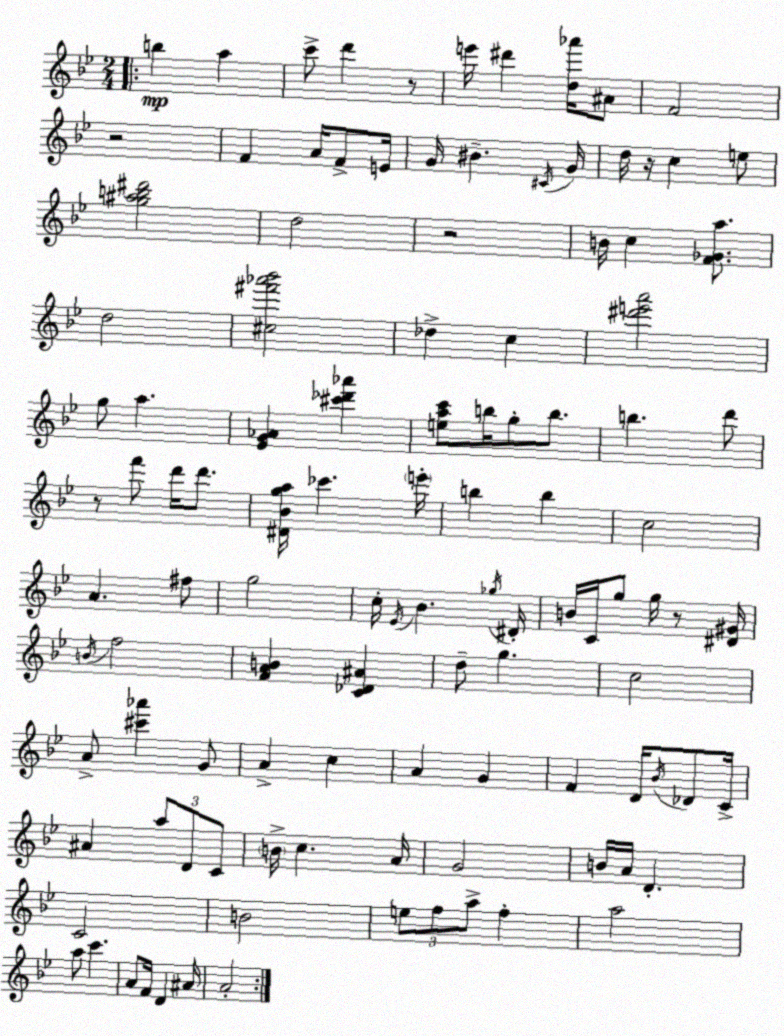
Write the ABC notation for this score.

X:1
T:
M:2/4
L:1/8
K:Gm
|: !mp!=b2 a2 | !accent!c' d'2 z | =e'/2 ^d'2 [=d_a']/2 ^A | F4 |
z4 | F2 A/2 !accent!F =E/2 | G/2 !tenuto!^B3 {/^C/2} G/2 | d/2 z/2 c2 =e |
[g^a=b^d']4 | d4 | z4 | =B/2 c2 [F_Ga]3/2 |
d4 | [^c^f'_a'b']4 | !accent!_d2 c2 | [^d'=e'a']4 |
g a3 | [EG_A]2 [^c'_d'_a']2 | [=eac'] =b/2 .g =b3/2 | =b3 d' |
z f' d'/2 d'3/2 | [^DBga]/2 _c'3 .=e'/2 | =b2 =b2 | c4 |
A3 ^f | g4 | .c/2 {/E/2} B3 {/_g/2} .^D/2 | =B/2 C/2 g g/2 z [^D^G]/2 |
{/=B/2} f4 | [FA=B]2 [C_D^A]2 | !tenuto!d g3 | c4 |
!accent!A [^c'_a']2 G | !accent!A2 c2 | A2 G2 | F2 D/2 {/B/2} _D !accent!C/2 |
^A2 (3=a D C | !accent!=B/2 c3 A/2 | G4 | =B/2 A/2 .D3 |
C4 | =B4 | (3=e f !accent!a .f2 | a4 |
a c'3 | A F/2 D2 ^A/2 | .A4 :|